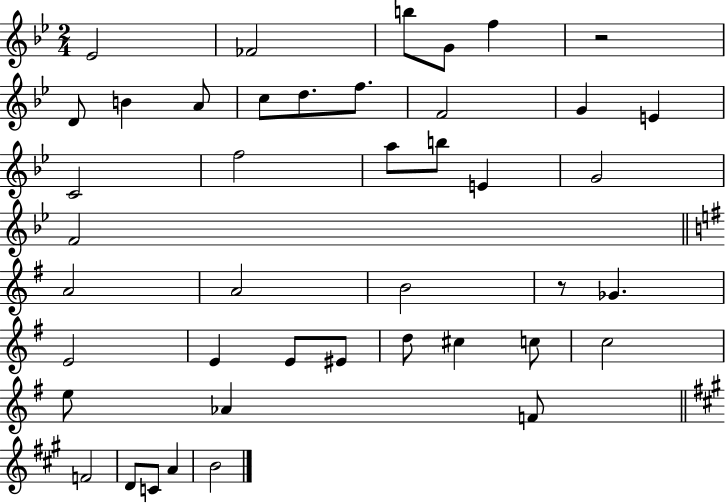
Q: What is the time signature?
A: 2/4